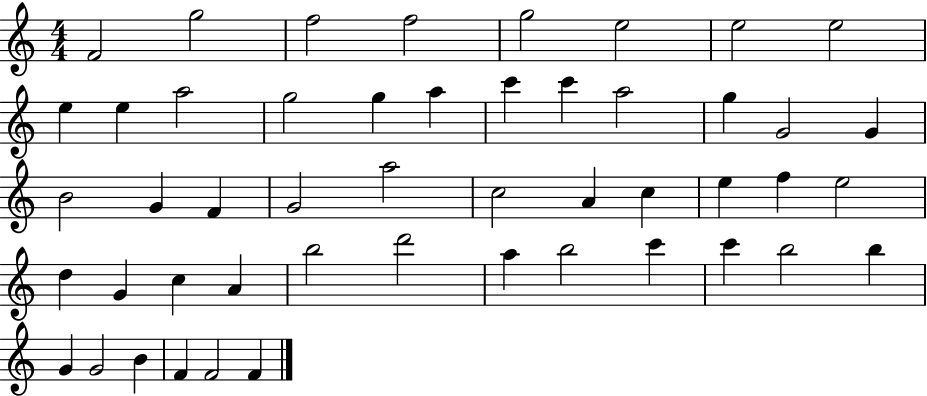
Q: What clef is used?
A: treble